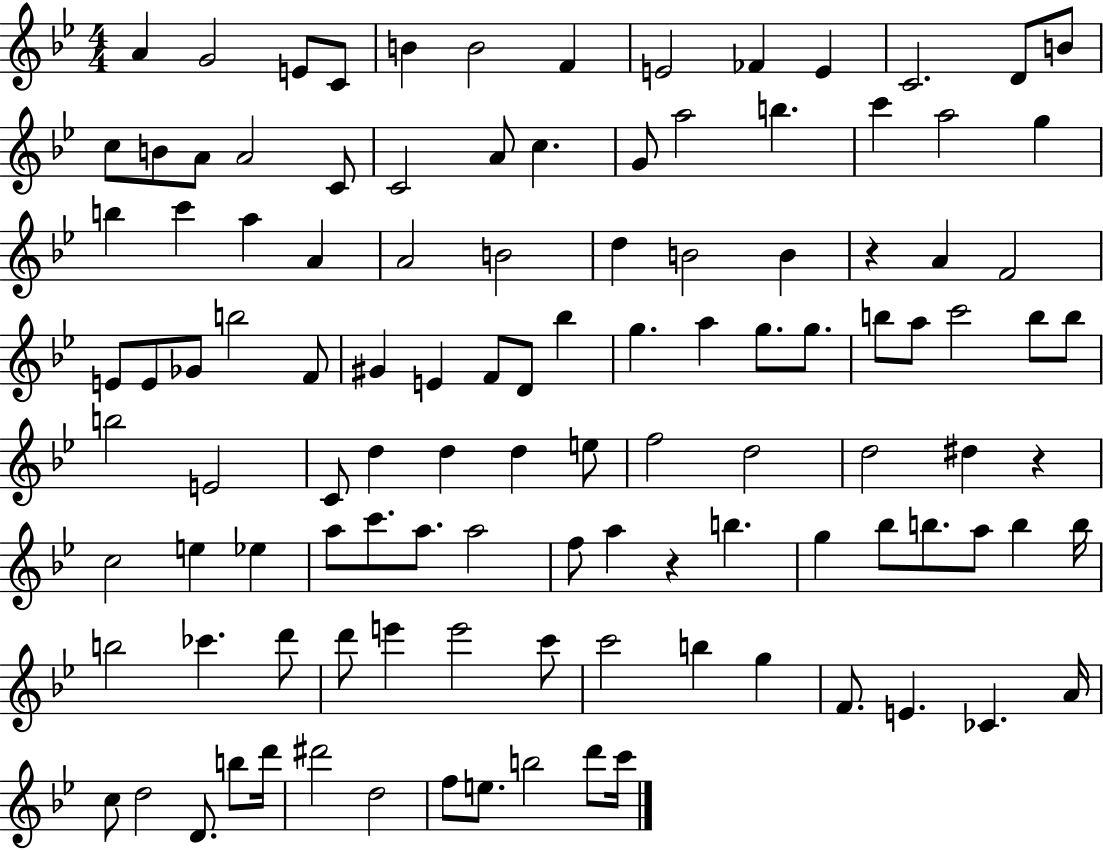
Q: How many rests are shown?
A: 3